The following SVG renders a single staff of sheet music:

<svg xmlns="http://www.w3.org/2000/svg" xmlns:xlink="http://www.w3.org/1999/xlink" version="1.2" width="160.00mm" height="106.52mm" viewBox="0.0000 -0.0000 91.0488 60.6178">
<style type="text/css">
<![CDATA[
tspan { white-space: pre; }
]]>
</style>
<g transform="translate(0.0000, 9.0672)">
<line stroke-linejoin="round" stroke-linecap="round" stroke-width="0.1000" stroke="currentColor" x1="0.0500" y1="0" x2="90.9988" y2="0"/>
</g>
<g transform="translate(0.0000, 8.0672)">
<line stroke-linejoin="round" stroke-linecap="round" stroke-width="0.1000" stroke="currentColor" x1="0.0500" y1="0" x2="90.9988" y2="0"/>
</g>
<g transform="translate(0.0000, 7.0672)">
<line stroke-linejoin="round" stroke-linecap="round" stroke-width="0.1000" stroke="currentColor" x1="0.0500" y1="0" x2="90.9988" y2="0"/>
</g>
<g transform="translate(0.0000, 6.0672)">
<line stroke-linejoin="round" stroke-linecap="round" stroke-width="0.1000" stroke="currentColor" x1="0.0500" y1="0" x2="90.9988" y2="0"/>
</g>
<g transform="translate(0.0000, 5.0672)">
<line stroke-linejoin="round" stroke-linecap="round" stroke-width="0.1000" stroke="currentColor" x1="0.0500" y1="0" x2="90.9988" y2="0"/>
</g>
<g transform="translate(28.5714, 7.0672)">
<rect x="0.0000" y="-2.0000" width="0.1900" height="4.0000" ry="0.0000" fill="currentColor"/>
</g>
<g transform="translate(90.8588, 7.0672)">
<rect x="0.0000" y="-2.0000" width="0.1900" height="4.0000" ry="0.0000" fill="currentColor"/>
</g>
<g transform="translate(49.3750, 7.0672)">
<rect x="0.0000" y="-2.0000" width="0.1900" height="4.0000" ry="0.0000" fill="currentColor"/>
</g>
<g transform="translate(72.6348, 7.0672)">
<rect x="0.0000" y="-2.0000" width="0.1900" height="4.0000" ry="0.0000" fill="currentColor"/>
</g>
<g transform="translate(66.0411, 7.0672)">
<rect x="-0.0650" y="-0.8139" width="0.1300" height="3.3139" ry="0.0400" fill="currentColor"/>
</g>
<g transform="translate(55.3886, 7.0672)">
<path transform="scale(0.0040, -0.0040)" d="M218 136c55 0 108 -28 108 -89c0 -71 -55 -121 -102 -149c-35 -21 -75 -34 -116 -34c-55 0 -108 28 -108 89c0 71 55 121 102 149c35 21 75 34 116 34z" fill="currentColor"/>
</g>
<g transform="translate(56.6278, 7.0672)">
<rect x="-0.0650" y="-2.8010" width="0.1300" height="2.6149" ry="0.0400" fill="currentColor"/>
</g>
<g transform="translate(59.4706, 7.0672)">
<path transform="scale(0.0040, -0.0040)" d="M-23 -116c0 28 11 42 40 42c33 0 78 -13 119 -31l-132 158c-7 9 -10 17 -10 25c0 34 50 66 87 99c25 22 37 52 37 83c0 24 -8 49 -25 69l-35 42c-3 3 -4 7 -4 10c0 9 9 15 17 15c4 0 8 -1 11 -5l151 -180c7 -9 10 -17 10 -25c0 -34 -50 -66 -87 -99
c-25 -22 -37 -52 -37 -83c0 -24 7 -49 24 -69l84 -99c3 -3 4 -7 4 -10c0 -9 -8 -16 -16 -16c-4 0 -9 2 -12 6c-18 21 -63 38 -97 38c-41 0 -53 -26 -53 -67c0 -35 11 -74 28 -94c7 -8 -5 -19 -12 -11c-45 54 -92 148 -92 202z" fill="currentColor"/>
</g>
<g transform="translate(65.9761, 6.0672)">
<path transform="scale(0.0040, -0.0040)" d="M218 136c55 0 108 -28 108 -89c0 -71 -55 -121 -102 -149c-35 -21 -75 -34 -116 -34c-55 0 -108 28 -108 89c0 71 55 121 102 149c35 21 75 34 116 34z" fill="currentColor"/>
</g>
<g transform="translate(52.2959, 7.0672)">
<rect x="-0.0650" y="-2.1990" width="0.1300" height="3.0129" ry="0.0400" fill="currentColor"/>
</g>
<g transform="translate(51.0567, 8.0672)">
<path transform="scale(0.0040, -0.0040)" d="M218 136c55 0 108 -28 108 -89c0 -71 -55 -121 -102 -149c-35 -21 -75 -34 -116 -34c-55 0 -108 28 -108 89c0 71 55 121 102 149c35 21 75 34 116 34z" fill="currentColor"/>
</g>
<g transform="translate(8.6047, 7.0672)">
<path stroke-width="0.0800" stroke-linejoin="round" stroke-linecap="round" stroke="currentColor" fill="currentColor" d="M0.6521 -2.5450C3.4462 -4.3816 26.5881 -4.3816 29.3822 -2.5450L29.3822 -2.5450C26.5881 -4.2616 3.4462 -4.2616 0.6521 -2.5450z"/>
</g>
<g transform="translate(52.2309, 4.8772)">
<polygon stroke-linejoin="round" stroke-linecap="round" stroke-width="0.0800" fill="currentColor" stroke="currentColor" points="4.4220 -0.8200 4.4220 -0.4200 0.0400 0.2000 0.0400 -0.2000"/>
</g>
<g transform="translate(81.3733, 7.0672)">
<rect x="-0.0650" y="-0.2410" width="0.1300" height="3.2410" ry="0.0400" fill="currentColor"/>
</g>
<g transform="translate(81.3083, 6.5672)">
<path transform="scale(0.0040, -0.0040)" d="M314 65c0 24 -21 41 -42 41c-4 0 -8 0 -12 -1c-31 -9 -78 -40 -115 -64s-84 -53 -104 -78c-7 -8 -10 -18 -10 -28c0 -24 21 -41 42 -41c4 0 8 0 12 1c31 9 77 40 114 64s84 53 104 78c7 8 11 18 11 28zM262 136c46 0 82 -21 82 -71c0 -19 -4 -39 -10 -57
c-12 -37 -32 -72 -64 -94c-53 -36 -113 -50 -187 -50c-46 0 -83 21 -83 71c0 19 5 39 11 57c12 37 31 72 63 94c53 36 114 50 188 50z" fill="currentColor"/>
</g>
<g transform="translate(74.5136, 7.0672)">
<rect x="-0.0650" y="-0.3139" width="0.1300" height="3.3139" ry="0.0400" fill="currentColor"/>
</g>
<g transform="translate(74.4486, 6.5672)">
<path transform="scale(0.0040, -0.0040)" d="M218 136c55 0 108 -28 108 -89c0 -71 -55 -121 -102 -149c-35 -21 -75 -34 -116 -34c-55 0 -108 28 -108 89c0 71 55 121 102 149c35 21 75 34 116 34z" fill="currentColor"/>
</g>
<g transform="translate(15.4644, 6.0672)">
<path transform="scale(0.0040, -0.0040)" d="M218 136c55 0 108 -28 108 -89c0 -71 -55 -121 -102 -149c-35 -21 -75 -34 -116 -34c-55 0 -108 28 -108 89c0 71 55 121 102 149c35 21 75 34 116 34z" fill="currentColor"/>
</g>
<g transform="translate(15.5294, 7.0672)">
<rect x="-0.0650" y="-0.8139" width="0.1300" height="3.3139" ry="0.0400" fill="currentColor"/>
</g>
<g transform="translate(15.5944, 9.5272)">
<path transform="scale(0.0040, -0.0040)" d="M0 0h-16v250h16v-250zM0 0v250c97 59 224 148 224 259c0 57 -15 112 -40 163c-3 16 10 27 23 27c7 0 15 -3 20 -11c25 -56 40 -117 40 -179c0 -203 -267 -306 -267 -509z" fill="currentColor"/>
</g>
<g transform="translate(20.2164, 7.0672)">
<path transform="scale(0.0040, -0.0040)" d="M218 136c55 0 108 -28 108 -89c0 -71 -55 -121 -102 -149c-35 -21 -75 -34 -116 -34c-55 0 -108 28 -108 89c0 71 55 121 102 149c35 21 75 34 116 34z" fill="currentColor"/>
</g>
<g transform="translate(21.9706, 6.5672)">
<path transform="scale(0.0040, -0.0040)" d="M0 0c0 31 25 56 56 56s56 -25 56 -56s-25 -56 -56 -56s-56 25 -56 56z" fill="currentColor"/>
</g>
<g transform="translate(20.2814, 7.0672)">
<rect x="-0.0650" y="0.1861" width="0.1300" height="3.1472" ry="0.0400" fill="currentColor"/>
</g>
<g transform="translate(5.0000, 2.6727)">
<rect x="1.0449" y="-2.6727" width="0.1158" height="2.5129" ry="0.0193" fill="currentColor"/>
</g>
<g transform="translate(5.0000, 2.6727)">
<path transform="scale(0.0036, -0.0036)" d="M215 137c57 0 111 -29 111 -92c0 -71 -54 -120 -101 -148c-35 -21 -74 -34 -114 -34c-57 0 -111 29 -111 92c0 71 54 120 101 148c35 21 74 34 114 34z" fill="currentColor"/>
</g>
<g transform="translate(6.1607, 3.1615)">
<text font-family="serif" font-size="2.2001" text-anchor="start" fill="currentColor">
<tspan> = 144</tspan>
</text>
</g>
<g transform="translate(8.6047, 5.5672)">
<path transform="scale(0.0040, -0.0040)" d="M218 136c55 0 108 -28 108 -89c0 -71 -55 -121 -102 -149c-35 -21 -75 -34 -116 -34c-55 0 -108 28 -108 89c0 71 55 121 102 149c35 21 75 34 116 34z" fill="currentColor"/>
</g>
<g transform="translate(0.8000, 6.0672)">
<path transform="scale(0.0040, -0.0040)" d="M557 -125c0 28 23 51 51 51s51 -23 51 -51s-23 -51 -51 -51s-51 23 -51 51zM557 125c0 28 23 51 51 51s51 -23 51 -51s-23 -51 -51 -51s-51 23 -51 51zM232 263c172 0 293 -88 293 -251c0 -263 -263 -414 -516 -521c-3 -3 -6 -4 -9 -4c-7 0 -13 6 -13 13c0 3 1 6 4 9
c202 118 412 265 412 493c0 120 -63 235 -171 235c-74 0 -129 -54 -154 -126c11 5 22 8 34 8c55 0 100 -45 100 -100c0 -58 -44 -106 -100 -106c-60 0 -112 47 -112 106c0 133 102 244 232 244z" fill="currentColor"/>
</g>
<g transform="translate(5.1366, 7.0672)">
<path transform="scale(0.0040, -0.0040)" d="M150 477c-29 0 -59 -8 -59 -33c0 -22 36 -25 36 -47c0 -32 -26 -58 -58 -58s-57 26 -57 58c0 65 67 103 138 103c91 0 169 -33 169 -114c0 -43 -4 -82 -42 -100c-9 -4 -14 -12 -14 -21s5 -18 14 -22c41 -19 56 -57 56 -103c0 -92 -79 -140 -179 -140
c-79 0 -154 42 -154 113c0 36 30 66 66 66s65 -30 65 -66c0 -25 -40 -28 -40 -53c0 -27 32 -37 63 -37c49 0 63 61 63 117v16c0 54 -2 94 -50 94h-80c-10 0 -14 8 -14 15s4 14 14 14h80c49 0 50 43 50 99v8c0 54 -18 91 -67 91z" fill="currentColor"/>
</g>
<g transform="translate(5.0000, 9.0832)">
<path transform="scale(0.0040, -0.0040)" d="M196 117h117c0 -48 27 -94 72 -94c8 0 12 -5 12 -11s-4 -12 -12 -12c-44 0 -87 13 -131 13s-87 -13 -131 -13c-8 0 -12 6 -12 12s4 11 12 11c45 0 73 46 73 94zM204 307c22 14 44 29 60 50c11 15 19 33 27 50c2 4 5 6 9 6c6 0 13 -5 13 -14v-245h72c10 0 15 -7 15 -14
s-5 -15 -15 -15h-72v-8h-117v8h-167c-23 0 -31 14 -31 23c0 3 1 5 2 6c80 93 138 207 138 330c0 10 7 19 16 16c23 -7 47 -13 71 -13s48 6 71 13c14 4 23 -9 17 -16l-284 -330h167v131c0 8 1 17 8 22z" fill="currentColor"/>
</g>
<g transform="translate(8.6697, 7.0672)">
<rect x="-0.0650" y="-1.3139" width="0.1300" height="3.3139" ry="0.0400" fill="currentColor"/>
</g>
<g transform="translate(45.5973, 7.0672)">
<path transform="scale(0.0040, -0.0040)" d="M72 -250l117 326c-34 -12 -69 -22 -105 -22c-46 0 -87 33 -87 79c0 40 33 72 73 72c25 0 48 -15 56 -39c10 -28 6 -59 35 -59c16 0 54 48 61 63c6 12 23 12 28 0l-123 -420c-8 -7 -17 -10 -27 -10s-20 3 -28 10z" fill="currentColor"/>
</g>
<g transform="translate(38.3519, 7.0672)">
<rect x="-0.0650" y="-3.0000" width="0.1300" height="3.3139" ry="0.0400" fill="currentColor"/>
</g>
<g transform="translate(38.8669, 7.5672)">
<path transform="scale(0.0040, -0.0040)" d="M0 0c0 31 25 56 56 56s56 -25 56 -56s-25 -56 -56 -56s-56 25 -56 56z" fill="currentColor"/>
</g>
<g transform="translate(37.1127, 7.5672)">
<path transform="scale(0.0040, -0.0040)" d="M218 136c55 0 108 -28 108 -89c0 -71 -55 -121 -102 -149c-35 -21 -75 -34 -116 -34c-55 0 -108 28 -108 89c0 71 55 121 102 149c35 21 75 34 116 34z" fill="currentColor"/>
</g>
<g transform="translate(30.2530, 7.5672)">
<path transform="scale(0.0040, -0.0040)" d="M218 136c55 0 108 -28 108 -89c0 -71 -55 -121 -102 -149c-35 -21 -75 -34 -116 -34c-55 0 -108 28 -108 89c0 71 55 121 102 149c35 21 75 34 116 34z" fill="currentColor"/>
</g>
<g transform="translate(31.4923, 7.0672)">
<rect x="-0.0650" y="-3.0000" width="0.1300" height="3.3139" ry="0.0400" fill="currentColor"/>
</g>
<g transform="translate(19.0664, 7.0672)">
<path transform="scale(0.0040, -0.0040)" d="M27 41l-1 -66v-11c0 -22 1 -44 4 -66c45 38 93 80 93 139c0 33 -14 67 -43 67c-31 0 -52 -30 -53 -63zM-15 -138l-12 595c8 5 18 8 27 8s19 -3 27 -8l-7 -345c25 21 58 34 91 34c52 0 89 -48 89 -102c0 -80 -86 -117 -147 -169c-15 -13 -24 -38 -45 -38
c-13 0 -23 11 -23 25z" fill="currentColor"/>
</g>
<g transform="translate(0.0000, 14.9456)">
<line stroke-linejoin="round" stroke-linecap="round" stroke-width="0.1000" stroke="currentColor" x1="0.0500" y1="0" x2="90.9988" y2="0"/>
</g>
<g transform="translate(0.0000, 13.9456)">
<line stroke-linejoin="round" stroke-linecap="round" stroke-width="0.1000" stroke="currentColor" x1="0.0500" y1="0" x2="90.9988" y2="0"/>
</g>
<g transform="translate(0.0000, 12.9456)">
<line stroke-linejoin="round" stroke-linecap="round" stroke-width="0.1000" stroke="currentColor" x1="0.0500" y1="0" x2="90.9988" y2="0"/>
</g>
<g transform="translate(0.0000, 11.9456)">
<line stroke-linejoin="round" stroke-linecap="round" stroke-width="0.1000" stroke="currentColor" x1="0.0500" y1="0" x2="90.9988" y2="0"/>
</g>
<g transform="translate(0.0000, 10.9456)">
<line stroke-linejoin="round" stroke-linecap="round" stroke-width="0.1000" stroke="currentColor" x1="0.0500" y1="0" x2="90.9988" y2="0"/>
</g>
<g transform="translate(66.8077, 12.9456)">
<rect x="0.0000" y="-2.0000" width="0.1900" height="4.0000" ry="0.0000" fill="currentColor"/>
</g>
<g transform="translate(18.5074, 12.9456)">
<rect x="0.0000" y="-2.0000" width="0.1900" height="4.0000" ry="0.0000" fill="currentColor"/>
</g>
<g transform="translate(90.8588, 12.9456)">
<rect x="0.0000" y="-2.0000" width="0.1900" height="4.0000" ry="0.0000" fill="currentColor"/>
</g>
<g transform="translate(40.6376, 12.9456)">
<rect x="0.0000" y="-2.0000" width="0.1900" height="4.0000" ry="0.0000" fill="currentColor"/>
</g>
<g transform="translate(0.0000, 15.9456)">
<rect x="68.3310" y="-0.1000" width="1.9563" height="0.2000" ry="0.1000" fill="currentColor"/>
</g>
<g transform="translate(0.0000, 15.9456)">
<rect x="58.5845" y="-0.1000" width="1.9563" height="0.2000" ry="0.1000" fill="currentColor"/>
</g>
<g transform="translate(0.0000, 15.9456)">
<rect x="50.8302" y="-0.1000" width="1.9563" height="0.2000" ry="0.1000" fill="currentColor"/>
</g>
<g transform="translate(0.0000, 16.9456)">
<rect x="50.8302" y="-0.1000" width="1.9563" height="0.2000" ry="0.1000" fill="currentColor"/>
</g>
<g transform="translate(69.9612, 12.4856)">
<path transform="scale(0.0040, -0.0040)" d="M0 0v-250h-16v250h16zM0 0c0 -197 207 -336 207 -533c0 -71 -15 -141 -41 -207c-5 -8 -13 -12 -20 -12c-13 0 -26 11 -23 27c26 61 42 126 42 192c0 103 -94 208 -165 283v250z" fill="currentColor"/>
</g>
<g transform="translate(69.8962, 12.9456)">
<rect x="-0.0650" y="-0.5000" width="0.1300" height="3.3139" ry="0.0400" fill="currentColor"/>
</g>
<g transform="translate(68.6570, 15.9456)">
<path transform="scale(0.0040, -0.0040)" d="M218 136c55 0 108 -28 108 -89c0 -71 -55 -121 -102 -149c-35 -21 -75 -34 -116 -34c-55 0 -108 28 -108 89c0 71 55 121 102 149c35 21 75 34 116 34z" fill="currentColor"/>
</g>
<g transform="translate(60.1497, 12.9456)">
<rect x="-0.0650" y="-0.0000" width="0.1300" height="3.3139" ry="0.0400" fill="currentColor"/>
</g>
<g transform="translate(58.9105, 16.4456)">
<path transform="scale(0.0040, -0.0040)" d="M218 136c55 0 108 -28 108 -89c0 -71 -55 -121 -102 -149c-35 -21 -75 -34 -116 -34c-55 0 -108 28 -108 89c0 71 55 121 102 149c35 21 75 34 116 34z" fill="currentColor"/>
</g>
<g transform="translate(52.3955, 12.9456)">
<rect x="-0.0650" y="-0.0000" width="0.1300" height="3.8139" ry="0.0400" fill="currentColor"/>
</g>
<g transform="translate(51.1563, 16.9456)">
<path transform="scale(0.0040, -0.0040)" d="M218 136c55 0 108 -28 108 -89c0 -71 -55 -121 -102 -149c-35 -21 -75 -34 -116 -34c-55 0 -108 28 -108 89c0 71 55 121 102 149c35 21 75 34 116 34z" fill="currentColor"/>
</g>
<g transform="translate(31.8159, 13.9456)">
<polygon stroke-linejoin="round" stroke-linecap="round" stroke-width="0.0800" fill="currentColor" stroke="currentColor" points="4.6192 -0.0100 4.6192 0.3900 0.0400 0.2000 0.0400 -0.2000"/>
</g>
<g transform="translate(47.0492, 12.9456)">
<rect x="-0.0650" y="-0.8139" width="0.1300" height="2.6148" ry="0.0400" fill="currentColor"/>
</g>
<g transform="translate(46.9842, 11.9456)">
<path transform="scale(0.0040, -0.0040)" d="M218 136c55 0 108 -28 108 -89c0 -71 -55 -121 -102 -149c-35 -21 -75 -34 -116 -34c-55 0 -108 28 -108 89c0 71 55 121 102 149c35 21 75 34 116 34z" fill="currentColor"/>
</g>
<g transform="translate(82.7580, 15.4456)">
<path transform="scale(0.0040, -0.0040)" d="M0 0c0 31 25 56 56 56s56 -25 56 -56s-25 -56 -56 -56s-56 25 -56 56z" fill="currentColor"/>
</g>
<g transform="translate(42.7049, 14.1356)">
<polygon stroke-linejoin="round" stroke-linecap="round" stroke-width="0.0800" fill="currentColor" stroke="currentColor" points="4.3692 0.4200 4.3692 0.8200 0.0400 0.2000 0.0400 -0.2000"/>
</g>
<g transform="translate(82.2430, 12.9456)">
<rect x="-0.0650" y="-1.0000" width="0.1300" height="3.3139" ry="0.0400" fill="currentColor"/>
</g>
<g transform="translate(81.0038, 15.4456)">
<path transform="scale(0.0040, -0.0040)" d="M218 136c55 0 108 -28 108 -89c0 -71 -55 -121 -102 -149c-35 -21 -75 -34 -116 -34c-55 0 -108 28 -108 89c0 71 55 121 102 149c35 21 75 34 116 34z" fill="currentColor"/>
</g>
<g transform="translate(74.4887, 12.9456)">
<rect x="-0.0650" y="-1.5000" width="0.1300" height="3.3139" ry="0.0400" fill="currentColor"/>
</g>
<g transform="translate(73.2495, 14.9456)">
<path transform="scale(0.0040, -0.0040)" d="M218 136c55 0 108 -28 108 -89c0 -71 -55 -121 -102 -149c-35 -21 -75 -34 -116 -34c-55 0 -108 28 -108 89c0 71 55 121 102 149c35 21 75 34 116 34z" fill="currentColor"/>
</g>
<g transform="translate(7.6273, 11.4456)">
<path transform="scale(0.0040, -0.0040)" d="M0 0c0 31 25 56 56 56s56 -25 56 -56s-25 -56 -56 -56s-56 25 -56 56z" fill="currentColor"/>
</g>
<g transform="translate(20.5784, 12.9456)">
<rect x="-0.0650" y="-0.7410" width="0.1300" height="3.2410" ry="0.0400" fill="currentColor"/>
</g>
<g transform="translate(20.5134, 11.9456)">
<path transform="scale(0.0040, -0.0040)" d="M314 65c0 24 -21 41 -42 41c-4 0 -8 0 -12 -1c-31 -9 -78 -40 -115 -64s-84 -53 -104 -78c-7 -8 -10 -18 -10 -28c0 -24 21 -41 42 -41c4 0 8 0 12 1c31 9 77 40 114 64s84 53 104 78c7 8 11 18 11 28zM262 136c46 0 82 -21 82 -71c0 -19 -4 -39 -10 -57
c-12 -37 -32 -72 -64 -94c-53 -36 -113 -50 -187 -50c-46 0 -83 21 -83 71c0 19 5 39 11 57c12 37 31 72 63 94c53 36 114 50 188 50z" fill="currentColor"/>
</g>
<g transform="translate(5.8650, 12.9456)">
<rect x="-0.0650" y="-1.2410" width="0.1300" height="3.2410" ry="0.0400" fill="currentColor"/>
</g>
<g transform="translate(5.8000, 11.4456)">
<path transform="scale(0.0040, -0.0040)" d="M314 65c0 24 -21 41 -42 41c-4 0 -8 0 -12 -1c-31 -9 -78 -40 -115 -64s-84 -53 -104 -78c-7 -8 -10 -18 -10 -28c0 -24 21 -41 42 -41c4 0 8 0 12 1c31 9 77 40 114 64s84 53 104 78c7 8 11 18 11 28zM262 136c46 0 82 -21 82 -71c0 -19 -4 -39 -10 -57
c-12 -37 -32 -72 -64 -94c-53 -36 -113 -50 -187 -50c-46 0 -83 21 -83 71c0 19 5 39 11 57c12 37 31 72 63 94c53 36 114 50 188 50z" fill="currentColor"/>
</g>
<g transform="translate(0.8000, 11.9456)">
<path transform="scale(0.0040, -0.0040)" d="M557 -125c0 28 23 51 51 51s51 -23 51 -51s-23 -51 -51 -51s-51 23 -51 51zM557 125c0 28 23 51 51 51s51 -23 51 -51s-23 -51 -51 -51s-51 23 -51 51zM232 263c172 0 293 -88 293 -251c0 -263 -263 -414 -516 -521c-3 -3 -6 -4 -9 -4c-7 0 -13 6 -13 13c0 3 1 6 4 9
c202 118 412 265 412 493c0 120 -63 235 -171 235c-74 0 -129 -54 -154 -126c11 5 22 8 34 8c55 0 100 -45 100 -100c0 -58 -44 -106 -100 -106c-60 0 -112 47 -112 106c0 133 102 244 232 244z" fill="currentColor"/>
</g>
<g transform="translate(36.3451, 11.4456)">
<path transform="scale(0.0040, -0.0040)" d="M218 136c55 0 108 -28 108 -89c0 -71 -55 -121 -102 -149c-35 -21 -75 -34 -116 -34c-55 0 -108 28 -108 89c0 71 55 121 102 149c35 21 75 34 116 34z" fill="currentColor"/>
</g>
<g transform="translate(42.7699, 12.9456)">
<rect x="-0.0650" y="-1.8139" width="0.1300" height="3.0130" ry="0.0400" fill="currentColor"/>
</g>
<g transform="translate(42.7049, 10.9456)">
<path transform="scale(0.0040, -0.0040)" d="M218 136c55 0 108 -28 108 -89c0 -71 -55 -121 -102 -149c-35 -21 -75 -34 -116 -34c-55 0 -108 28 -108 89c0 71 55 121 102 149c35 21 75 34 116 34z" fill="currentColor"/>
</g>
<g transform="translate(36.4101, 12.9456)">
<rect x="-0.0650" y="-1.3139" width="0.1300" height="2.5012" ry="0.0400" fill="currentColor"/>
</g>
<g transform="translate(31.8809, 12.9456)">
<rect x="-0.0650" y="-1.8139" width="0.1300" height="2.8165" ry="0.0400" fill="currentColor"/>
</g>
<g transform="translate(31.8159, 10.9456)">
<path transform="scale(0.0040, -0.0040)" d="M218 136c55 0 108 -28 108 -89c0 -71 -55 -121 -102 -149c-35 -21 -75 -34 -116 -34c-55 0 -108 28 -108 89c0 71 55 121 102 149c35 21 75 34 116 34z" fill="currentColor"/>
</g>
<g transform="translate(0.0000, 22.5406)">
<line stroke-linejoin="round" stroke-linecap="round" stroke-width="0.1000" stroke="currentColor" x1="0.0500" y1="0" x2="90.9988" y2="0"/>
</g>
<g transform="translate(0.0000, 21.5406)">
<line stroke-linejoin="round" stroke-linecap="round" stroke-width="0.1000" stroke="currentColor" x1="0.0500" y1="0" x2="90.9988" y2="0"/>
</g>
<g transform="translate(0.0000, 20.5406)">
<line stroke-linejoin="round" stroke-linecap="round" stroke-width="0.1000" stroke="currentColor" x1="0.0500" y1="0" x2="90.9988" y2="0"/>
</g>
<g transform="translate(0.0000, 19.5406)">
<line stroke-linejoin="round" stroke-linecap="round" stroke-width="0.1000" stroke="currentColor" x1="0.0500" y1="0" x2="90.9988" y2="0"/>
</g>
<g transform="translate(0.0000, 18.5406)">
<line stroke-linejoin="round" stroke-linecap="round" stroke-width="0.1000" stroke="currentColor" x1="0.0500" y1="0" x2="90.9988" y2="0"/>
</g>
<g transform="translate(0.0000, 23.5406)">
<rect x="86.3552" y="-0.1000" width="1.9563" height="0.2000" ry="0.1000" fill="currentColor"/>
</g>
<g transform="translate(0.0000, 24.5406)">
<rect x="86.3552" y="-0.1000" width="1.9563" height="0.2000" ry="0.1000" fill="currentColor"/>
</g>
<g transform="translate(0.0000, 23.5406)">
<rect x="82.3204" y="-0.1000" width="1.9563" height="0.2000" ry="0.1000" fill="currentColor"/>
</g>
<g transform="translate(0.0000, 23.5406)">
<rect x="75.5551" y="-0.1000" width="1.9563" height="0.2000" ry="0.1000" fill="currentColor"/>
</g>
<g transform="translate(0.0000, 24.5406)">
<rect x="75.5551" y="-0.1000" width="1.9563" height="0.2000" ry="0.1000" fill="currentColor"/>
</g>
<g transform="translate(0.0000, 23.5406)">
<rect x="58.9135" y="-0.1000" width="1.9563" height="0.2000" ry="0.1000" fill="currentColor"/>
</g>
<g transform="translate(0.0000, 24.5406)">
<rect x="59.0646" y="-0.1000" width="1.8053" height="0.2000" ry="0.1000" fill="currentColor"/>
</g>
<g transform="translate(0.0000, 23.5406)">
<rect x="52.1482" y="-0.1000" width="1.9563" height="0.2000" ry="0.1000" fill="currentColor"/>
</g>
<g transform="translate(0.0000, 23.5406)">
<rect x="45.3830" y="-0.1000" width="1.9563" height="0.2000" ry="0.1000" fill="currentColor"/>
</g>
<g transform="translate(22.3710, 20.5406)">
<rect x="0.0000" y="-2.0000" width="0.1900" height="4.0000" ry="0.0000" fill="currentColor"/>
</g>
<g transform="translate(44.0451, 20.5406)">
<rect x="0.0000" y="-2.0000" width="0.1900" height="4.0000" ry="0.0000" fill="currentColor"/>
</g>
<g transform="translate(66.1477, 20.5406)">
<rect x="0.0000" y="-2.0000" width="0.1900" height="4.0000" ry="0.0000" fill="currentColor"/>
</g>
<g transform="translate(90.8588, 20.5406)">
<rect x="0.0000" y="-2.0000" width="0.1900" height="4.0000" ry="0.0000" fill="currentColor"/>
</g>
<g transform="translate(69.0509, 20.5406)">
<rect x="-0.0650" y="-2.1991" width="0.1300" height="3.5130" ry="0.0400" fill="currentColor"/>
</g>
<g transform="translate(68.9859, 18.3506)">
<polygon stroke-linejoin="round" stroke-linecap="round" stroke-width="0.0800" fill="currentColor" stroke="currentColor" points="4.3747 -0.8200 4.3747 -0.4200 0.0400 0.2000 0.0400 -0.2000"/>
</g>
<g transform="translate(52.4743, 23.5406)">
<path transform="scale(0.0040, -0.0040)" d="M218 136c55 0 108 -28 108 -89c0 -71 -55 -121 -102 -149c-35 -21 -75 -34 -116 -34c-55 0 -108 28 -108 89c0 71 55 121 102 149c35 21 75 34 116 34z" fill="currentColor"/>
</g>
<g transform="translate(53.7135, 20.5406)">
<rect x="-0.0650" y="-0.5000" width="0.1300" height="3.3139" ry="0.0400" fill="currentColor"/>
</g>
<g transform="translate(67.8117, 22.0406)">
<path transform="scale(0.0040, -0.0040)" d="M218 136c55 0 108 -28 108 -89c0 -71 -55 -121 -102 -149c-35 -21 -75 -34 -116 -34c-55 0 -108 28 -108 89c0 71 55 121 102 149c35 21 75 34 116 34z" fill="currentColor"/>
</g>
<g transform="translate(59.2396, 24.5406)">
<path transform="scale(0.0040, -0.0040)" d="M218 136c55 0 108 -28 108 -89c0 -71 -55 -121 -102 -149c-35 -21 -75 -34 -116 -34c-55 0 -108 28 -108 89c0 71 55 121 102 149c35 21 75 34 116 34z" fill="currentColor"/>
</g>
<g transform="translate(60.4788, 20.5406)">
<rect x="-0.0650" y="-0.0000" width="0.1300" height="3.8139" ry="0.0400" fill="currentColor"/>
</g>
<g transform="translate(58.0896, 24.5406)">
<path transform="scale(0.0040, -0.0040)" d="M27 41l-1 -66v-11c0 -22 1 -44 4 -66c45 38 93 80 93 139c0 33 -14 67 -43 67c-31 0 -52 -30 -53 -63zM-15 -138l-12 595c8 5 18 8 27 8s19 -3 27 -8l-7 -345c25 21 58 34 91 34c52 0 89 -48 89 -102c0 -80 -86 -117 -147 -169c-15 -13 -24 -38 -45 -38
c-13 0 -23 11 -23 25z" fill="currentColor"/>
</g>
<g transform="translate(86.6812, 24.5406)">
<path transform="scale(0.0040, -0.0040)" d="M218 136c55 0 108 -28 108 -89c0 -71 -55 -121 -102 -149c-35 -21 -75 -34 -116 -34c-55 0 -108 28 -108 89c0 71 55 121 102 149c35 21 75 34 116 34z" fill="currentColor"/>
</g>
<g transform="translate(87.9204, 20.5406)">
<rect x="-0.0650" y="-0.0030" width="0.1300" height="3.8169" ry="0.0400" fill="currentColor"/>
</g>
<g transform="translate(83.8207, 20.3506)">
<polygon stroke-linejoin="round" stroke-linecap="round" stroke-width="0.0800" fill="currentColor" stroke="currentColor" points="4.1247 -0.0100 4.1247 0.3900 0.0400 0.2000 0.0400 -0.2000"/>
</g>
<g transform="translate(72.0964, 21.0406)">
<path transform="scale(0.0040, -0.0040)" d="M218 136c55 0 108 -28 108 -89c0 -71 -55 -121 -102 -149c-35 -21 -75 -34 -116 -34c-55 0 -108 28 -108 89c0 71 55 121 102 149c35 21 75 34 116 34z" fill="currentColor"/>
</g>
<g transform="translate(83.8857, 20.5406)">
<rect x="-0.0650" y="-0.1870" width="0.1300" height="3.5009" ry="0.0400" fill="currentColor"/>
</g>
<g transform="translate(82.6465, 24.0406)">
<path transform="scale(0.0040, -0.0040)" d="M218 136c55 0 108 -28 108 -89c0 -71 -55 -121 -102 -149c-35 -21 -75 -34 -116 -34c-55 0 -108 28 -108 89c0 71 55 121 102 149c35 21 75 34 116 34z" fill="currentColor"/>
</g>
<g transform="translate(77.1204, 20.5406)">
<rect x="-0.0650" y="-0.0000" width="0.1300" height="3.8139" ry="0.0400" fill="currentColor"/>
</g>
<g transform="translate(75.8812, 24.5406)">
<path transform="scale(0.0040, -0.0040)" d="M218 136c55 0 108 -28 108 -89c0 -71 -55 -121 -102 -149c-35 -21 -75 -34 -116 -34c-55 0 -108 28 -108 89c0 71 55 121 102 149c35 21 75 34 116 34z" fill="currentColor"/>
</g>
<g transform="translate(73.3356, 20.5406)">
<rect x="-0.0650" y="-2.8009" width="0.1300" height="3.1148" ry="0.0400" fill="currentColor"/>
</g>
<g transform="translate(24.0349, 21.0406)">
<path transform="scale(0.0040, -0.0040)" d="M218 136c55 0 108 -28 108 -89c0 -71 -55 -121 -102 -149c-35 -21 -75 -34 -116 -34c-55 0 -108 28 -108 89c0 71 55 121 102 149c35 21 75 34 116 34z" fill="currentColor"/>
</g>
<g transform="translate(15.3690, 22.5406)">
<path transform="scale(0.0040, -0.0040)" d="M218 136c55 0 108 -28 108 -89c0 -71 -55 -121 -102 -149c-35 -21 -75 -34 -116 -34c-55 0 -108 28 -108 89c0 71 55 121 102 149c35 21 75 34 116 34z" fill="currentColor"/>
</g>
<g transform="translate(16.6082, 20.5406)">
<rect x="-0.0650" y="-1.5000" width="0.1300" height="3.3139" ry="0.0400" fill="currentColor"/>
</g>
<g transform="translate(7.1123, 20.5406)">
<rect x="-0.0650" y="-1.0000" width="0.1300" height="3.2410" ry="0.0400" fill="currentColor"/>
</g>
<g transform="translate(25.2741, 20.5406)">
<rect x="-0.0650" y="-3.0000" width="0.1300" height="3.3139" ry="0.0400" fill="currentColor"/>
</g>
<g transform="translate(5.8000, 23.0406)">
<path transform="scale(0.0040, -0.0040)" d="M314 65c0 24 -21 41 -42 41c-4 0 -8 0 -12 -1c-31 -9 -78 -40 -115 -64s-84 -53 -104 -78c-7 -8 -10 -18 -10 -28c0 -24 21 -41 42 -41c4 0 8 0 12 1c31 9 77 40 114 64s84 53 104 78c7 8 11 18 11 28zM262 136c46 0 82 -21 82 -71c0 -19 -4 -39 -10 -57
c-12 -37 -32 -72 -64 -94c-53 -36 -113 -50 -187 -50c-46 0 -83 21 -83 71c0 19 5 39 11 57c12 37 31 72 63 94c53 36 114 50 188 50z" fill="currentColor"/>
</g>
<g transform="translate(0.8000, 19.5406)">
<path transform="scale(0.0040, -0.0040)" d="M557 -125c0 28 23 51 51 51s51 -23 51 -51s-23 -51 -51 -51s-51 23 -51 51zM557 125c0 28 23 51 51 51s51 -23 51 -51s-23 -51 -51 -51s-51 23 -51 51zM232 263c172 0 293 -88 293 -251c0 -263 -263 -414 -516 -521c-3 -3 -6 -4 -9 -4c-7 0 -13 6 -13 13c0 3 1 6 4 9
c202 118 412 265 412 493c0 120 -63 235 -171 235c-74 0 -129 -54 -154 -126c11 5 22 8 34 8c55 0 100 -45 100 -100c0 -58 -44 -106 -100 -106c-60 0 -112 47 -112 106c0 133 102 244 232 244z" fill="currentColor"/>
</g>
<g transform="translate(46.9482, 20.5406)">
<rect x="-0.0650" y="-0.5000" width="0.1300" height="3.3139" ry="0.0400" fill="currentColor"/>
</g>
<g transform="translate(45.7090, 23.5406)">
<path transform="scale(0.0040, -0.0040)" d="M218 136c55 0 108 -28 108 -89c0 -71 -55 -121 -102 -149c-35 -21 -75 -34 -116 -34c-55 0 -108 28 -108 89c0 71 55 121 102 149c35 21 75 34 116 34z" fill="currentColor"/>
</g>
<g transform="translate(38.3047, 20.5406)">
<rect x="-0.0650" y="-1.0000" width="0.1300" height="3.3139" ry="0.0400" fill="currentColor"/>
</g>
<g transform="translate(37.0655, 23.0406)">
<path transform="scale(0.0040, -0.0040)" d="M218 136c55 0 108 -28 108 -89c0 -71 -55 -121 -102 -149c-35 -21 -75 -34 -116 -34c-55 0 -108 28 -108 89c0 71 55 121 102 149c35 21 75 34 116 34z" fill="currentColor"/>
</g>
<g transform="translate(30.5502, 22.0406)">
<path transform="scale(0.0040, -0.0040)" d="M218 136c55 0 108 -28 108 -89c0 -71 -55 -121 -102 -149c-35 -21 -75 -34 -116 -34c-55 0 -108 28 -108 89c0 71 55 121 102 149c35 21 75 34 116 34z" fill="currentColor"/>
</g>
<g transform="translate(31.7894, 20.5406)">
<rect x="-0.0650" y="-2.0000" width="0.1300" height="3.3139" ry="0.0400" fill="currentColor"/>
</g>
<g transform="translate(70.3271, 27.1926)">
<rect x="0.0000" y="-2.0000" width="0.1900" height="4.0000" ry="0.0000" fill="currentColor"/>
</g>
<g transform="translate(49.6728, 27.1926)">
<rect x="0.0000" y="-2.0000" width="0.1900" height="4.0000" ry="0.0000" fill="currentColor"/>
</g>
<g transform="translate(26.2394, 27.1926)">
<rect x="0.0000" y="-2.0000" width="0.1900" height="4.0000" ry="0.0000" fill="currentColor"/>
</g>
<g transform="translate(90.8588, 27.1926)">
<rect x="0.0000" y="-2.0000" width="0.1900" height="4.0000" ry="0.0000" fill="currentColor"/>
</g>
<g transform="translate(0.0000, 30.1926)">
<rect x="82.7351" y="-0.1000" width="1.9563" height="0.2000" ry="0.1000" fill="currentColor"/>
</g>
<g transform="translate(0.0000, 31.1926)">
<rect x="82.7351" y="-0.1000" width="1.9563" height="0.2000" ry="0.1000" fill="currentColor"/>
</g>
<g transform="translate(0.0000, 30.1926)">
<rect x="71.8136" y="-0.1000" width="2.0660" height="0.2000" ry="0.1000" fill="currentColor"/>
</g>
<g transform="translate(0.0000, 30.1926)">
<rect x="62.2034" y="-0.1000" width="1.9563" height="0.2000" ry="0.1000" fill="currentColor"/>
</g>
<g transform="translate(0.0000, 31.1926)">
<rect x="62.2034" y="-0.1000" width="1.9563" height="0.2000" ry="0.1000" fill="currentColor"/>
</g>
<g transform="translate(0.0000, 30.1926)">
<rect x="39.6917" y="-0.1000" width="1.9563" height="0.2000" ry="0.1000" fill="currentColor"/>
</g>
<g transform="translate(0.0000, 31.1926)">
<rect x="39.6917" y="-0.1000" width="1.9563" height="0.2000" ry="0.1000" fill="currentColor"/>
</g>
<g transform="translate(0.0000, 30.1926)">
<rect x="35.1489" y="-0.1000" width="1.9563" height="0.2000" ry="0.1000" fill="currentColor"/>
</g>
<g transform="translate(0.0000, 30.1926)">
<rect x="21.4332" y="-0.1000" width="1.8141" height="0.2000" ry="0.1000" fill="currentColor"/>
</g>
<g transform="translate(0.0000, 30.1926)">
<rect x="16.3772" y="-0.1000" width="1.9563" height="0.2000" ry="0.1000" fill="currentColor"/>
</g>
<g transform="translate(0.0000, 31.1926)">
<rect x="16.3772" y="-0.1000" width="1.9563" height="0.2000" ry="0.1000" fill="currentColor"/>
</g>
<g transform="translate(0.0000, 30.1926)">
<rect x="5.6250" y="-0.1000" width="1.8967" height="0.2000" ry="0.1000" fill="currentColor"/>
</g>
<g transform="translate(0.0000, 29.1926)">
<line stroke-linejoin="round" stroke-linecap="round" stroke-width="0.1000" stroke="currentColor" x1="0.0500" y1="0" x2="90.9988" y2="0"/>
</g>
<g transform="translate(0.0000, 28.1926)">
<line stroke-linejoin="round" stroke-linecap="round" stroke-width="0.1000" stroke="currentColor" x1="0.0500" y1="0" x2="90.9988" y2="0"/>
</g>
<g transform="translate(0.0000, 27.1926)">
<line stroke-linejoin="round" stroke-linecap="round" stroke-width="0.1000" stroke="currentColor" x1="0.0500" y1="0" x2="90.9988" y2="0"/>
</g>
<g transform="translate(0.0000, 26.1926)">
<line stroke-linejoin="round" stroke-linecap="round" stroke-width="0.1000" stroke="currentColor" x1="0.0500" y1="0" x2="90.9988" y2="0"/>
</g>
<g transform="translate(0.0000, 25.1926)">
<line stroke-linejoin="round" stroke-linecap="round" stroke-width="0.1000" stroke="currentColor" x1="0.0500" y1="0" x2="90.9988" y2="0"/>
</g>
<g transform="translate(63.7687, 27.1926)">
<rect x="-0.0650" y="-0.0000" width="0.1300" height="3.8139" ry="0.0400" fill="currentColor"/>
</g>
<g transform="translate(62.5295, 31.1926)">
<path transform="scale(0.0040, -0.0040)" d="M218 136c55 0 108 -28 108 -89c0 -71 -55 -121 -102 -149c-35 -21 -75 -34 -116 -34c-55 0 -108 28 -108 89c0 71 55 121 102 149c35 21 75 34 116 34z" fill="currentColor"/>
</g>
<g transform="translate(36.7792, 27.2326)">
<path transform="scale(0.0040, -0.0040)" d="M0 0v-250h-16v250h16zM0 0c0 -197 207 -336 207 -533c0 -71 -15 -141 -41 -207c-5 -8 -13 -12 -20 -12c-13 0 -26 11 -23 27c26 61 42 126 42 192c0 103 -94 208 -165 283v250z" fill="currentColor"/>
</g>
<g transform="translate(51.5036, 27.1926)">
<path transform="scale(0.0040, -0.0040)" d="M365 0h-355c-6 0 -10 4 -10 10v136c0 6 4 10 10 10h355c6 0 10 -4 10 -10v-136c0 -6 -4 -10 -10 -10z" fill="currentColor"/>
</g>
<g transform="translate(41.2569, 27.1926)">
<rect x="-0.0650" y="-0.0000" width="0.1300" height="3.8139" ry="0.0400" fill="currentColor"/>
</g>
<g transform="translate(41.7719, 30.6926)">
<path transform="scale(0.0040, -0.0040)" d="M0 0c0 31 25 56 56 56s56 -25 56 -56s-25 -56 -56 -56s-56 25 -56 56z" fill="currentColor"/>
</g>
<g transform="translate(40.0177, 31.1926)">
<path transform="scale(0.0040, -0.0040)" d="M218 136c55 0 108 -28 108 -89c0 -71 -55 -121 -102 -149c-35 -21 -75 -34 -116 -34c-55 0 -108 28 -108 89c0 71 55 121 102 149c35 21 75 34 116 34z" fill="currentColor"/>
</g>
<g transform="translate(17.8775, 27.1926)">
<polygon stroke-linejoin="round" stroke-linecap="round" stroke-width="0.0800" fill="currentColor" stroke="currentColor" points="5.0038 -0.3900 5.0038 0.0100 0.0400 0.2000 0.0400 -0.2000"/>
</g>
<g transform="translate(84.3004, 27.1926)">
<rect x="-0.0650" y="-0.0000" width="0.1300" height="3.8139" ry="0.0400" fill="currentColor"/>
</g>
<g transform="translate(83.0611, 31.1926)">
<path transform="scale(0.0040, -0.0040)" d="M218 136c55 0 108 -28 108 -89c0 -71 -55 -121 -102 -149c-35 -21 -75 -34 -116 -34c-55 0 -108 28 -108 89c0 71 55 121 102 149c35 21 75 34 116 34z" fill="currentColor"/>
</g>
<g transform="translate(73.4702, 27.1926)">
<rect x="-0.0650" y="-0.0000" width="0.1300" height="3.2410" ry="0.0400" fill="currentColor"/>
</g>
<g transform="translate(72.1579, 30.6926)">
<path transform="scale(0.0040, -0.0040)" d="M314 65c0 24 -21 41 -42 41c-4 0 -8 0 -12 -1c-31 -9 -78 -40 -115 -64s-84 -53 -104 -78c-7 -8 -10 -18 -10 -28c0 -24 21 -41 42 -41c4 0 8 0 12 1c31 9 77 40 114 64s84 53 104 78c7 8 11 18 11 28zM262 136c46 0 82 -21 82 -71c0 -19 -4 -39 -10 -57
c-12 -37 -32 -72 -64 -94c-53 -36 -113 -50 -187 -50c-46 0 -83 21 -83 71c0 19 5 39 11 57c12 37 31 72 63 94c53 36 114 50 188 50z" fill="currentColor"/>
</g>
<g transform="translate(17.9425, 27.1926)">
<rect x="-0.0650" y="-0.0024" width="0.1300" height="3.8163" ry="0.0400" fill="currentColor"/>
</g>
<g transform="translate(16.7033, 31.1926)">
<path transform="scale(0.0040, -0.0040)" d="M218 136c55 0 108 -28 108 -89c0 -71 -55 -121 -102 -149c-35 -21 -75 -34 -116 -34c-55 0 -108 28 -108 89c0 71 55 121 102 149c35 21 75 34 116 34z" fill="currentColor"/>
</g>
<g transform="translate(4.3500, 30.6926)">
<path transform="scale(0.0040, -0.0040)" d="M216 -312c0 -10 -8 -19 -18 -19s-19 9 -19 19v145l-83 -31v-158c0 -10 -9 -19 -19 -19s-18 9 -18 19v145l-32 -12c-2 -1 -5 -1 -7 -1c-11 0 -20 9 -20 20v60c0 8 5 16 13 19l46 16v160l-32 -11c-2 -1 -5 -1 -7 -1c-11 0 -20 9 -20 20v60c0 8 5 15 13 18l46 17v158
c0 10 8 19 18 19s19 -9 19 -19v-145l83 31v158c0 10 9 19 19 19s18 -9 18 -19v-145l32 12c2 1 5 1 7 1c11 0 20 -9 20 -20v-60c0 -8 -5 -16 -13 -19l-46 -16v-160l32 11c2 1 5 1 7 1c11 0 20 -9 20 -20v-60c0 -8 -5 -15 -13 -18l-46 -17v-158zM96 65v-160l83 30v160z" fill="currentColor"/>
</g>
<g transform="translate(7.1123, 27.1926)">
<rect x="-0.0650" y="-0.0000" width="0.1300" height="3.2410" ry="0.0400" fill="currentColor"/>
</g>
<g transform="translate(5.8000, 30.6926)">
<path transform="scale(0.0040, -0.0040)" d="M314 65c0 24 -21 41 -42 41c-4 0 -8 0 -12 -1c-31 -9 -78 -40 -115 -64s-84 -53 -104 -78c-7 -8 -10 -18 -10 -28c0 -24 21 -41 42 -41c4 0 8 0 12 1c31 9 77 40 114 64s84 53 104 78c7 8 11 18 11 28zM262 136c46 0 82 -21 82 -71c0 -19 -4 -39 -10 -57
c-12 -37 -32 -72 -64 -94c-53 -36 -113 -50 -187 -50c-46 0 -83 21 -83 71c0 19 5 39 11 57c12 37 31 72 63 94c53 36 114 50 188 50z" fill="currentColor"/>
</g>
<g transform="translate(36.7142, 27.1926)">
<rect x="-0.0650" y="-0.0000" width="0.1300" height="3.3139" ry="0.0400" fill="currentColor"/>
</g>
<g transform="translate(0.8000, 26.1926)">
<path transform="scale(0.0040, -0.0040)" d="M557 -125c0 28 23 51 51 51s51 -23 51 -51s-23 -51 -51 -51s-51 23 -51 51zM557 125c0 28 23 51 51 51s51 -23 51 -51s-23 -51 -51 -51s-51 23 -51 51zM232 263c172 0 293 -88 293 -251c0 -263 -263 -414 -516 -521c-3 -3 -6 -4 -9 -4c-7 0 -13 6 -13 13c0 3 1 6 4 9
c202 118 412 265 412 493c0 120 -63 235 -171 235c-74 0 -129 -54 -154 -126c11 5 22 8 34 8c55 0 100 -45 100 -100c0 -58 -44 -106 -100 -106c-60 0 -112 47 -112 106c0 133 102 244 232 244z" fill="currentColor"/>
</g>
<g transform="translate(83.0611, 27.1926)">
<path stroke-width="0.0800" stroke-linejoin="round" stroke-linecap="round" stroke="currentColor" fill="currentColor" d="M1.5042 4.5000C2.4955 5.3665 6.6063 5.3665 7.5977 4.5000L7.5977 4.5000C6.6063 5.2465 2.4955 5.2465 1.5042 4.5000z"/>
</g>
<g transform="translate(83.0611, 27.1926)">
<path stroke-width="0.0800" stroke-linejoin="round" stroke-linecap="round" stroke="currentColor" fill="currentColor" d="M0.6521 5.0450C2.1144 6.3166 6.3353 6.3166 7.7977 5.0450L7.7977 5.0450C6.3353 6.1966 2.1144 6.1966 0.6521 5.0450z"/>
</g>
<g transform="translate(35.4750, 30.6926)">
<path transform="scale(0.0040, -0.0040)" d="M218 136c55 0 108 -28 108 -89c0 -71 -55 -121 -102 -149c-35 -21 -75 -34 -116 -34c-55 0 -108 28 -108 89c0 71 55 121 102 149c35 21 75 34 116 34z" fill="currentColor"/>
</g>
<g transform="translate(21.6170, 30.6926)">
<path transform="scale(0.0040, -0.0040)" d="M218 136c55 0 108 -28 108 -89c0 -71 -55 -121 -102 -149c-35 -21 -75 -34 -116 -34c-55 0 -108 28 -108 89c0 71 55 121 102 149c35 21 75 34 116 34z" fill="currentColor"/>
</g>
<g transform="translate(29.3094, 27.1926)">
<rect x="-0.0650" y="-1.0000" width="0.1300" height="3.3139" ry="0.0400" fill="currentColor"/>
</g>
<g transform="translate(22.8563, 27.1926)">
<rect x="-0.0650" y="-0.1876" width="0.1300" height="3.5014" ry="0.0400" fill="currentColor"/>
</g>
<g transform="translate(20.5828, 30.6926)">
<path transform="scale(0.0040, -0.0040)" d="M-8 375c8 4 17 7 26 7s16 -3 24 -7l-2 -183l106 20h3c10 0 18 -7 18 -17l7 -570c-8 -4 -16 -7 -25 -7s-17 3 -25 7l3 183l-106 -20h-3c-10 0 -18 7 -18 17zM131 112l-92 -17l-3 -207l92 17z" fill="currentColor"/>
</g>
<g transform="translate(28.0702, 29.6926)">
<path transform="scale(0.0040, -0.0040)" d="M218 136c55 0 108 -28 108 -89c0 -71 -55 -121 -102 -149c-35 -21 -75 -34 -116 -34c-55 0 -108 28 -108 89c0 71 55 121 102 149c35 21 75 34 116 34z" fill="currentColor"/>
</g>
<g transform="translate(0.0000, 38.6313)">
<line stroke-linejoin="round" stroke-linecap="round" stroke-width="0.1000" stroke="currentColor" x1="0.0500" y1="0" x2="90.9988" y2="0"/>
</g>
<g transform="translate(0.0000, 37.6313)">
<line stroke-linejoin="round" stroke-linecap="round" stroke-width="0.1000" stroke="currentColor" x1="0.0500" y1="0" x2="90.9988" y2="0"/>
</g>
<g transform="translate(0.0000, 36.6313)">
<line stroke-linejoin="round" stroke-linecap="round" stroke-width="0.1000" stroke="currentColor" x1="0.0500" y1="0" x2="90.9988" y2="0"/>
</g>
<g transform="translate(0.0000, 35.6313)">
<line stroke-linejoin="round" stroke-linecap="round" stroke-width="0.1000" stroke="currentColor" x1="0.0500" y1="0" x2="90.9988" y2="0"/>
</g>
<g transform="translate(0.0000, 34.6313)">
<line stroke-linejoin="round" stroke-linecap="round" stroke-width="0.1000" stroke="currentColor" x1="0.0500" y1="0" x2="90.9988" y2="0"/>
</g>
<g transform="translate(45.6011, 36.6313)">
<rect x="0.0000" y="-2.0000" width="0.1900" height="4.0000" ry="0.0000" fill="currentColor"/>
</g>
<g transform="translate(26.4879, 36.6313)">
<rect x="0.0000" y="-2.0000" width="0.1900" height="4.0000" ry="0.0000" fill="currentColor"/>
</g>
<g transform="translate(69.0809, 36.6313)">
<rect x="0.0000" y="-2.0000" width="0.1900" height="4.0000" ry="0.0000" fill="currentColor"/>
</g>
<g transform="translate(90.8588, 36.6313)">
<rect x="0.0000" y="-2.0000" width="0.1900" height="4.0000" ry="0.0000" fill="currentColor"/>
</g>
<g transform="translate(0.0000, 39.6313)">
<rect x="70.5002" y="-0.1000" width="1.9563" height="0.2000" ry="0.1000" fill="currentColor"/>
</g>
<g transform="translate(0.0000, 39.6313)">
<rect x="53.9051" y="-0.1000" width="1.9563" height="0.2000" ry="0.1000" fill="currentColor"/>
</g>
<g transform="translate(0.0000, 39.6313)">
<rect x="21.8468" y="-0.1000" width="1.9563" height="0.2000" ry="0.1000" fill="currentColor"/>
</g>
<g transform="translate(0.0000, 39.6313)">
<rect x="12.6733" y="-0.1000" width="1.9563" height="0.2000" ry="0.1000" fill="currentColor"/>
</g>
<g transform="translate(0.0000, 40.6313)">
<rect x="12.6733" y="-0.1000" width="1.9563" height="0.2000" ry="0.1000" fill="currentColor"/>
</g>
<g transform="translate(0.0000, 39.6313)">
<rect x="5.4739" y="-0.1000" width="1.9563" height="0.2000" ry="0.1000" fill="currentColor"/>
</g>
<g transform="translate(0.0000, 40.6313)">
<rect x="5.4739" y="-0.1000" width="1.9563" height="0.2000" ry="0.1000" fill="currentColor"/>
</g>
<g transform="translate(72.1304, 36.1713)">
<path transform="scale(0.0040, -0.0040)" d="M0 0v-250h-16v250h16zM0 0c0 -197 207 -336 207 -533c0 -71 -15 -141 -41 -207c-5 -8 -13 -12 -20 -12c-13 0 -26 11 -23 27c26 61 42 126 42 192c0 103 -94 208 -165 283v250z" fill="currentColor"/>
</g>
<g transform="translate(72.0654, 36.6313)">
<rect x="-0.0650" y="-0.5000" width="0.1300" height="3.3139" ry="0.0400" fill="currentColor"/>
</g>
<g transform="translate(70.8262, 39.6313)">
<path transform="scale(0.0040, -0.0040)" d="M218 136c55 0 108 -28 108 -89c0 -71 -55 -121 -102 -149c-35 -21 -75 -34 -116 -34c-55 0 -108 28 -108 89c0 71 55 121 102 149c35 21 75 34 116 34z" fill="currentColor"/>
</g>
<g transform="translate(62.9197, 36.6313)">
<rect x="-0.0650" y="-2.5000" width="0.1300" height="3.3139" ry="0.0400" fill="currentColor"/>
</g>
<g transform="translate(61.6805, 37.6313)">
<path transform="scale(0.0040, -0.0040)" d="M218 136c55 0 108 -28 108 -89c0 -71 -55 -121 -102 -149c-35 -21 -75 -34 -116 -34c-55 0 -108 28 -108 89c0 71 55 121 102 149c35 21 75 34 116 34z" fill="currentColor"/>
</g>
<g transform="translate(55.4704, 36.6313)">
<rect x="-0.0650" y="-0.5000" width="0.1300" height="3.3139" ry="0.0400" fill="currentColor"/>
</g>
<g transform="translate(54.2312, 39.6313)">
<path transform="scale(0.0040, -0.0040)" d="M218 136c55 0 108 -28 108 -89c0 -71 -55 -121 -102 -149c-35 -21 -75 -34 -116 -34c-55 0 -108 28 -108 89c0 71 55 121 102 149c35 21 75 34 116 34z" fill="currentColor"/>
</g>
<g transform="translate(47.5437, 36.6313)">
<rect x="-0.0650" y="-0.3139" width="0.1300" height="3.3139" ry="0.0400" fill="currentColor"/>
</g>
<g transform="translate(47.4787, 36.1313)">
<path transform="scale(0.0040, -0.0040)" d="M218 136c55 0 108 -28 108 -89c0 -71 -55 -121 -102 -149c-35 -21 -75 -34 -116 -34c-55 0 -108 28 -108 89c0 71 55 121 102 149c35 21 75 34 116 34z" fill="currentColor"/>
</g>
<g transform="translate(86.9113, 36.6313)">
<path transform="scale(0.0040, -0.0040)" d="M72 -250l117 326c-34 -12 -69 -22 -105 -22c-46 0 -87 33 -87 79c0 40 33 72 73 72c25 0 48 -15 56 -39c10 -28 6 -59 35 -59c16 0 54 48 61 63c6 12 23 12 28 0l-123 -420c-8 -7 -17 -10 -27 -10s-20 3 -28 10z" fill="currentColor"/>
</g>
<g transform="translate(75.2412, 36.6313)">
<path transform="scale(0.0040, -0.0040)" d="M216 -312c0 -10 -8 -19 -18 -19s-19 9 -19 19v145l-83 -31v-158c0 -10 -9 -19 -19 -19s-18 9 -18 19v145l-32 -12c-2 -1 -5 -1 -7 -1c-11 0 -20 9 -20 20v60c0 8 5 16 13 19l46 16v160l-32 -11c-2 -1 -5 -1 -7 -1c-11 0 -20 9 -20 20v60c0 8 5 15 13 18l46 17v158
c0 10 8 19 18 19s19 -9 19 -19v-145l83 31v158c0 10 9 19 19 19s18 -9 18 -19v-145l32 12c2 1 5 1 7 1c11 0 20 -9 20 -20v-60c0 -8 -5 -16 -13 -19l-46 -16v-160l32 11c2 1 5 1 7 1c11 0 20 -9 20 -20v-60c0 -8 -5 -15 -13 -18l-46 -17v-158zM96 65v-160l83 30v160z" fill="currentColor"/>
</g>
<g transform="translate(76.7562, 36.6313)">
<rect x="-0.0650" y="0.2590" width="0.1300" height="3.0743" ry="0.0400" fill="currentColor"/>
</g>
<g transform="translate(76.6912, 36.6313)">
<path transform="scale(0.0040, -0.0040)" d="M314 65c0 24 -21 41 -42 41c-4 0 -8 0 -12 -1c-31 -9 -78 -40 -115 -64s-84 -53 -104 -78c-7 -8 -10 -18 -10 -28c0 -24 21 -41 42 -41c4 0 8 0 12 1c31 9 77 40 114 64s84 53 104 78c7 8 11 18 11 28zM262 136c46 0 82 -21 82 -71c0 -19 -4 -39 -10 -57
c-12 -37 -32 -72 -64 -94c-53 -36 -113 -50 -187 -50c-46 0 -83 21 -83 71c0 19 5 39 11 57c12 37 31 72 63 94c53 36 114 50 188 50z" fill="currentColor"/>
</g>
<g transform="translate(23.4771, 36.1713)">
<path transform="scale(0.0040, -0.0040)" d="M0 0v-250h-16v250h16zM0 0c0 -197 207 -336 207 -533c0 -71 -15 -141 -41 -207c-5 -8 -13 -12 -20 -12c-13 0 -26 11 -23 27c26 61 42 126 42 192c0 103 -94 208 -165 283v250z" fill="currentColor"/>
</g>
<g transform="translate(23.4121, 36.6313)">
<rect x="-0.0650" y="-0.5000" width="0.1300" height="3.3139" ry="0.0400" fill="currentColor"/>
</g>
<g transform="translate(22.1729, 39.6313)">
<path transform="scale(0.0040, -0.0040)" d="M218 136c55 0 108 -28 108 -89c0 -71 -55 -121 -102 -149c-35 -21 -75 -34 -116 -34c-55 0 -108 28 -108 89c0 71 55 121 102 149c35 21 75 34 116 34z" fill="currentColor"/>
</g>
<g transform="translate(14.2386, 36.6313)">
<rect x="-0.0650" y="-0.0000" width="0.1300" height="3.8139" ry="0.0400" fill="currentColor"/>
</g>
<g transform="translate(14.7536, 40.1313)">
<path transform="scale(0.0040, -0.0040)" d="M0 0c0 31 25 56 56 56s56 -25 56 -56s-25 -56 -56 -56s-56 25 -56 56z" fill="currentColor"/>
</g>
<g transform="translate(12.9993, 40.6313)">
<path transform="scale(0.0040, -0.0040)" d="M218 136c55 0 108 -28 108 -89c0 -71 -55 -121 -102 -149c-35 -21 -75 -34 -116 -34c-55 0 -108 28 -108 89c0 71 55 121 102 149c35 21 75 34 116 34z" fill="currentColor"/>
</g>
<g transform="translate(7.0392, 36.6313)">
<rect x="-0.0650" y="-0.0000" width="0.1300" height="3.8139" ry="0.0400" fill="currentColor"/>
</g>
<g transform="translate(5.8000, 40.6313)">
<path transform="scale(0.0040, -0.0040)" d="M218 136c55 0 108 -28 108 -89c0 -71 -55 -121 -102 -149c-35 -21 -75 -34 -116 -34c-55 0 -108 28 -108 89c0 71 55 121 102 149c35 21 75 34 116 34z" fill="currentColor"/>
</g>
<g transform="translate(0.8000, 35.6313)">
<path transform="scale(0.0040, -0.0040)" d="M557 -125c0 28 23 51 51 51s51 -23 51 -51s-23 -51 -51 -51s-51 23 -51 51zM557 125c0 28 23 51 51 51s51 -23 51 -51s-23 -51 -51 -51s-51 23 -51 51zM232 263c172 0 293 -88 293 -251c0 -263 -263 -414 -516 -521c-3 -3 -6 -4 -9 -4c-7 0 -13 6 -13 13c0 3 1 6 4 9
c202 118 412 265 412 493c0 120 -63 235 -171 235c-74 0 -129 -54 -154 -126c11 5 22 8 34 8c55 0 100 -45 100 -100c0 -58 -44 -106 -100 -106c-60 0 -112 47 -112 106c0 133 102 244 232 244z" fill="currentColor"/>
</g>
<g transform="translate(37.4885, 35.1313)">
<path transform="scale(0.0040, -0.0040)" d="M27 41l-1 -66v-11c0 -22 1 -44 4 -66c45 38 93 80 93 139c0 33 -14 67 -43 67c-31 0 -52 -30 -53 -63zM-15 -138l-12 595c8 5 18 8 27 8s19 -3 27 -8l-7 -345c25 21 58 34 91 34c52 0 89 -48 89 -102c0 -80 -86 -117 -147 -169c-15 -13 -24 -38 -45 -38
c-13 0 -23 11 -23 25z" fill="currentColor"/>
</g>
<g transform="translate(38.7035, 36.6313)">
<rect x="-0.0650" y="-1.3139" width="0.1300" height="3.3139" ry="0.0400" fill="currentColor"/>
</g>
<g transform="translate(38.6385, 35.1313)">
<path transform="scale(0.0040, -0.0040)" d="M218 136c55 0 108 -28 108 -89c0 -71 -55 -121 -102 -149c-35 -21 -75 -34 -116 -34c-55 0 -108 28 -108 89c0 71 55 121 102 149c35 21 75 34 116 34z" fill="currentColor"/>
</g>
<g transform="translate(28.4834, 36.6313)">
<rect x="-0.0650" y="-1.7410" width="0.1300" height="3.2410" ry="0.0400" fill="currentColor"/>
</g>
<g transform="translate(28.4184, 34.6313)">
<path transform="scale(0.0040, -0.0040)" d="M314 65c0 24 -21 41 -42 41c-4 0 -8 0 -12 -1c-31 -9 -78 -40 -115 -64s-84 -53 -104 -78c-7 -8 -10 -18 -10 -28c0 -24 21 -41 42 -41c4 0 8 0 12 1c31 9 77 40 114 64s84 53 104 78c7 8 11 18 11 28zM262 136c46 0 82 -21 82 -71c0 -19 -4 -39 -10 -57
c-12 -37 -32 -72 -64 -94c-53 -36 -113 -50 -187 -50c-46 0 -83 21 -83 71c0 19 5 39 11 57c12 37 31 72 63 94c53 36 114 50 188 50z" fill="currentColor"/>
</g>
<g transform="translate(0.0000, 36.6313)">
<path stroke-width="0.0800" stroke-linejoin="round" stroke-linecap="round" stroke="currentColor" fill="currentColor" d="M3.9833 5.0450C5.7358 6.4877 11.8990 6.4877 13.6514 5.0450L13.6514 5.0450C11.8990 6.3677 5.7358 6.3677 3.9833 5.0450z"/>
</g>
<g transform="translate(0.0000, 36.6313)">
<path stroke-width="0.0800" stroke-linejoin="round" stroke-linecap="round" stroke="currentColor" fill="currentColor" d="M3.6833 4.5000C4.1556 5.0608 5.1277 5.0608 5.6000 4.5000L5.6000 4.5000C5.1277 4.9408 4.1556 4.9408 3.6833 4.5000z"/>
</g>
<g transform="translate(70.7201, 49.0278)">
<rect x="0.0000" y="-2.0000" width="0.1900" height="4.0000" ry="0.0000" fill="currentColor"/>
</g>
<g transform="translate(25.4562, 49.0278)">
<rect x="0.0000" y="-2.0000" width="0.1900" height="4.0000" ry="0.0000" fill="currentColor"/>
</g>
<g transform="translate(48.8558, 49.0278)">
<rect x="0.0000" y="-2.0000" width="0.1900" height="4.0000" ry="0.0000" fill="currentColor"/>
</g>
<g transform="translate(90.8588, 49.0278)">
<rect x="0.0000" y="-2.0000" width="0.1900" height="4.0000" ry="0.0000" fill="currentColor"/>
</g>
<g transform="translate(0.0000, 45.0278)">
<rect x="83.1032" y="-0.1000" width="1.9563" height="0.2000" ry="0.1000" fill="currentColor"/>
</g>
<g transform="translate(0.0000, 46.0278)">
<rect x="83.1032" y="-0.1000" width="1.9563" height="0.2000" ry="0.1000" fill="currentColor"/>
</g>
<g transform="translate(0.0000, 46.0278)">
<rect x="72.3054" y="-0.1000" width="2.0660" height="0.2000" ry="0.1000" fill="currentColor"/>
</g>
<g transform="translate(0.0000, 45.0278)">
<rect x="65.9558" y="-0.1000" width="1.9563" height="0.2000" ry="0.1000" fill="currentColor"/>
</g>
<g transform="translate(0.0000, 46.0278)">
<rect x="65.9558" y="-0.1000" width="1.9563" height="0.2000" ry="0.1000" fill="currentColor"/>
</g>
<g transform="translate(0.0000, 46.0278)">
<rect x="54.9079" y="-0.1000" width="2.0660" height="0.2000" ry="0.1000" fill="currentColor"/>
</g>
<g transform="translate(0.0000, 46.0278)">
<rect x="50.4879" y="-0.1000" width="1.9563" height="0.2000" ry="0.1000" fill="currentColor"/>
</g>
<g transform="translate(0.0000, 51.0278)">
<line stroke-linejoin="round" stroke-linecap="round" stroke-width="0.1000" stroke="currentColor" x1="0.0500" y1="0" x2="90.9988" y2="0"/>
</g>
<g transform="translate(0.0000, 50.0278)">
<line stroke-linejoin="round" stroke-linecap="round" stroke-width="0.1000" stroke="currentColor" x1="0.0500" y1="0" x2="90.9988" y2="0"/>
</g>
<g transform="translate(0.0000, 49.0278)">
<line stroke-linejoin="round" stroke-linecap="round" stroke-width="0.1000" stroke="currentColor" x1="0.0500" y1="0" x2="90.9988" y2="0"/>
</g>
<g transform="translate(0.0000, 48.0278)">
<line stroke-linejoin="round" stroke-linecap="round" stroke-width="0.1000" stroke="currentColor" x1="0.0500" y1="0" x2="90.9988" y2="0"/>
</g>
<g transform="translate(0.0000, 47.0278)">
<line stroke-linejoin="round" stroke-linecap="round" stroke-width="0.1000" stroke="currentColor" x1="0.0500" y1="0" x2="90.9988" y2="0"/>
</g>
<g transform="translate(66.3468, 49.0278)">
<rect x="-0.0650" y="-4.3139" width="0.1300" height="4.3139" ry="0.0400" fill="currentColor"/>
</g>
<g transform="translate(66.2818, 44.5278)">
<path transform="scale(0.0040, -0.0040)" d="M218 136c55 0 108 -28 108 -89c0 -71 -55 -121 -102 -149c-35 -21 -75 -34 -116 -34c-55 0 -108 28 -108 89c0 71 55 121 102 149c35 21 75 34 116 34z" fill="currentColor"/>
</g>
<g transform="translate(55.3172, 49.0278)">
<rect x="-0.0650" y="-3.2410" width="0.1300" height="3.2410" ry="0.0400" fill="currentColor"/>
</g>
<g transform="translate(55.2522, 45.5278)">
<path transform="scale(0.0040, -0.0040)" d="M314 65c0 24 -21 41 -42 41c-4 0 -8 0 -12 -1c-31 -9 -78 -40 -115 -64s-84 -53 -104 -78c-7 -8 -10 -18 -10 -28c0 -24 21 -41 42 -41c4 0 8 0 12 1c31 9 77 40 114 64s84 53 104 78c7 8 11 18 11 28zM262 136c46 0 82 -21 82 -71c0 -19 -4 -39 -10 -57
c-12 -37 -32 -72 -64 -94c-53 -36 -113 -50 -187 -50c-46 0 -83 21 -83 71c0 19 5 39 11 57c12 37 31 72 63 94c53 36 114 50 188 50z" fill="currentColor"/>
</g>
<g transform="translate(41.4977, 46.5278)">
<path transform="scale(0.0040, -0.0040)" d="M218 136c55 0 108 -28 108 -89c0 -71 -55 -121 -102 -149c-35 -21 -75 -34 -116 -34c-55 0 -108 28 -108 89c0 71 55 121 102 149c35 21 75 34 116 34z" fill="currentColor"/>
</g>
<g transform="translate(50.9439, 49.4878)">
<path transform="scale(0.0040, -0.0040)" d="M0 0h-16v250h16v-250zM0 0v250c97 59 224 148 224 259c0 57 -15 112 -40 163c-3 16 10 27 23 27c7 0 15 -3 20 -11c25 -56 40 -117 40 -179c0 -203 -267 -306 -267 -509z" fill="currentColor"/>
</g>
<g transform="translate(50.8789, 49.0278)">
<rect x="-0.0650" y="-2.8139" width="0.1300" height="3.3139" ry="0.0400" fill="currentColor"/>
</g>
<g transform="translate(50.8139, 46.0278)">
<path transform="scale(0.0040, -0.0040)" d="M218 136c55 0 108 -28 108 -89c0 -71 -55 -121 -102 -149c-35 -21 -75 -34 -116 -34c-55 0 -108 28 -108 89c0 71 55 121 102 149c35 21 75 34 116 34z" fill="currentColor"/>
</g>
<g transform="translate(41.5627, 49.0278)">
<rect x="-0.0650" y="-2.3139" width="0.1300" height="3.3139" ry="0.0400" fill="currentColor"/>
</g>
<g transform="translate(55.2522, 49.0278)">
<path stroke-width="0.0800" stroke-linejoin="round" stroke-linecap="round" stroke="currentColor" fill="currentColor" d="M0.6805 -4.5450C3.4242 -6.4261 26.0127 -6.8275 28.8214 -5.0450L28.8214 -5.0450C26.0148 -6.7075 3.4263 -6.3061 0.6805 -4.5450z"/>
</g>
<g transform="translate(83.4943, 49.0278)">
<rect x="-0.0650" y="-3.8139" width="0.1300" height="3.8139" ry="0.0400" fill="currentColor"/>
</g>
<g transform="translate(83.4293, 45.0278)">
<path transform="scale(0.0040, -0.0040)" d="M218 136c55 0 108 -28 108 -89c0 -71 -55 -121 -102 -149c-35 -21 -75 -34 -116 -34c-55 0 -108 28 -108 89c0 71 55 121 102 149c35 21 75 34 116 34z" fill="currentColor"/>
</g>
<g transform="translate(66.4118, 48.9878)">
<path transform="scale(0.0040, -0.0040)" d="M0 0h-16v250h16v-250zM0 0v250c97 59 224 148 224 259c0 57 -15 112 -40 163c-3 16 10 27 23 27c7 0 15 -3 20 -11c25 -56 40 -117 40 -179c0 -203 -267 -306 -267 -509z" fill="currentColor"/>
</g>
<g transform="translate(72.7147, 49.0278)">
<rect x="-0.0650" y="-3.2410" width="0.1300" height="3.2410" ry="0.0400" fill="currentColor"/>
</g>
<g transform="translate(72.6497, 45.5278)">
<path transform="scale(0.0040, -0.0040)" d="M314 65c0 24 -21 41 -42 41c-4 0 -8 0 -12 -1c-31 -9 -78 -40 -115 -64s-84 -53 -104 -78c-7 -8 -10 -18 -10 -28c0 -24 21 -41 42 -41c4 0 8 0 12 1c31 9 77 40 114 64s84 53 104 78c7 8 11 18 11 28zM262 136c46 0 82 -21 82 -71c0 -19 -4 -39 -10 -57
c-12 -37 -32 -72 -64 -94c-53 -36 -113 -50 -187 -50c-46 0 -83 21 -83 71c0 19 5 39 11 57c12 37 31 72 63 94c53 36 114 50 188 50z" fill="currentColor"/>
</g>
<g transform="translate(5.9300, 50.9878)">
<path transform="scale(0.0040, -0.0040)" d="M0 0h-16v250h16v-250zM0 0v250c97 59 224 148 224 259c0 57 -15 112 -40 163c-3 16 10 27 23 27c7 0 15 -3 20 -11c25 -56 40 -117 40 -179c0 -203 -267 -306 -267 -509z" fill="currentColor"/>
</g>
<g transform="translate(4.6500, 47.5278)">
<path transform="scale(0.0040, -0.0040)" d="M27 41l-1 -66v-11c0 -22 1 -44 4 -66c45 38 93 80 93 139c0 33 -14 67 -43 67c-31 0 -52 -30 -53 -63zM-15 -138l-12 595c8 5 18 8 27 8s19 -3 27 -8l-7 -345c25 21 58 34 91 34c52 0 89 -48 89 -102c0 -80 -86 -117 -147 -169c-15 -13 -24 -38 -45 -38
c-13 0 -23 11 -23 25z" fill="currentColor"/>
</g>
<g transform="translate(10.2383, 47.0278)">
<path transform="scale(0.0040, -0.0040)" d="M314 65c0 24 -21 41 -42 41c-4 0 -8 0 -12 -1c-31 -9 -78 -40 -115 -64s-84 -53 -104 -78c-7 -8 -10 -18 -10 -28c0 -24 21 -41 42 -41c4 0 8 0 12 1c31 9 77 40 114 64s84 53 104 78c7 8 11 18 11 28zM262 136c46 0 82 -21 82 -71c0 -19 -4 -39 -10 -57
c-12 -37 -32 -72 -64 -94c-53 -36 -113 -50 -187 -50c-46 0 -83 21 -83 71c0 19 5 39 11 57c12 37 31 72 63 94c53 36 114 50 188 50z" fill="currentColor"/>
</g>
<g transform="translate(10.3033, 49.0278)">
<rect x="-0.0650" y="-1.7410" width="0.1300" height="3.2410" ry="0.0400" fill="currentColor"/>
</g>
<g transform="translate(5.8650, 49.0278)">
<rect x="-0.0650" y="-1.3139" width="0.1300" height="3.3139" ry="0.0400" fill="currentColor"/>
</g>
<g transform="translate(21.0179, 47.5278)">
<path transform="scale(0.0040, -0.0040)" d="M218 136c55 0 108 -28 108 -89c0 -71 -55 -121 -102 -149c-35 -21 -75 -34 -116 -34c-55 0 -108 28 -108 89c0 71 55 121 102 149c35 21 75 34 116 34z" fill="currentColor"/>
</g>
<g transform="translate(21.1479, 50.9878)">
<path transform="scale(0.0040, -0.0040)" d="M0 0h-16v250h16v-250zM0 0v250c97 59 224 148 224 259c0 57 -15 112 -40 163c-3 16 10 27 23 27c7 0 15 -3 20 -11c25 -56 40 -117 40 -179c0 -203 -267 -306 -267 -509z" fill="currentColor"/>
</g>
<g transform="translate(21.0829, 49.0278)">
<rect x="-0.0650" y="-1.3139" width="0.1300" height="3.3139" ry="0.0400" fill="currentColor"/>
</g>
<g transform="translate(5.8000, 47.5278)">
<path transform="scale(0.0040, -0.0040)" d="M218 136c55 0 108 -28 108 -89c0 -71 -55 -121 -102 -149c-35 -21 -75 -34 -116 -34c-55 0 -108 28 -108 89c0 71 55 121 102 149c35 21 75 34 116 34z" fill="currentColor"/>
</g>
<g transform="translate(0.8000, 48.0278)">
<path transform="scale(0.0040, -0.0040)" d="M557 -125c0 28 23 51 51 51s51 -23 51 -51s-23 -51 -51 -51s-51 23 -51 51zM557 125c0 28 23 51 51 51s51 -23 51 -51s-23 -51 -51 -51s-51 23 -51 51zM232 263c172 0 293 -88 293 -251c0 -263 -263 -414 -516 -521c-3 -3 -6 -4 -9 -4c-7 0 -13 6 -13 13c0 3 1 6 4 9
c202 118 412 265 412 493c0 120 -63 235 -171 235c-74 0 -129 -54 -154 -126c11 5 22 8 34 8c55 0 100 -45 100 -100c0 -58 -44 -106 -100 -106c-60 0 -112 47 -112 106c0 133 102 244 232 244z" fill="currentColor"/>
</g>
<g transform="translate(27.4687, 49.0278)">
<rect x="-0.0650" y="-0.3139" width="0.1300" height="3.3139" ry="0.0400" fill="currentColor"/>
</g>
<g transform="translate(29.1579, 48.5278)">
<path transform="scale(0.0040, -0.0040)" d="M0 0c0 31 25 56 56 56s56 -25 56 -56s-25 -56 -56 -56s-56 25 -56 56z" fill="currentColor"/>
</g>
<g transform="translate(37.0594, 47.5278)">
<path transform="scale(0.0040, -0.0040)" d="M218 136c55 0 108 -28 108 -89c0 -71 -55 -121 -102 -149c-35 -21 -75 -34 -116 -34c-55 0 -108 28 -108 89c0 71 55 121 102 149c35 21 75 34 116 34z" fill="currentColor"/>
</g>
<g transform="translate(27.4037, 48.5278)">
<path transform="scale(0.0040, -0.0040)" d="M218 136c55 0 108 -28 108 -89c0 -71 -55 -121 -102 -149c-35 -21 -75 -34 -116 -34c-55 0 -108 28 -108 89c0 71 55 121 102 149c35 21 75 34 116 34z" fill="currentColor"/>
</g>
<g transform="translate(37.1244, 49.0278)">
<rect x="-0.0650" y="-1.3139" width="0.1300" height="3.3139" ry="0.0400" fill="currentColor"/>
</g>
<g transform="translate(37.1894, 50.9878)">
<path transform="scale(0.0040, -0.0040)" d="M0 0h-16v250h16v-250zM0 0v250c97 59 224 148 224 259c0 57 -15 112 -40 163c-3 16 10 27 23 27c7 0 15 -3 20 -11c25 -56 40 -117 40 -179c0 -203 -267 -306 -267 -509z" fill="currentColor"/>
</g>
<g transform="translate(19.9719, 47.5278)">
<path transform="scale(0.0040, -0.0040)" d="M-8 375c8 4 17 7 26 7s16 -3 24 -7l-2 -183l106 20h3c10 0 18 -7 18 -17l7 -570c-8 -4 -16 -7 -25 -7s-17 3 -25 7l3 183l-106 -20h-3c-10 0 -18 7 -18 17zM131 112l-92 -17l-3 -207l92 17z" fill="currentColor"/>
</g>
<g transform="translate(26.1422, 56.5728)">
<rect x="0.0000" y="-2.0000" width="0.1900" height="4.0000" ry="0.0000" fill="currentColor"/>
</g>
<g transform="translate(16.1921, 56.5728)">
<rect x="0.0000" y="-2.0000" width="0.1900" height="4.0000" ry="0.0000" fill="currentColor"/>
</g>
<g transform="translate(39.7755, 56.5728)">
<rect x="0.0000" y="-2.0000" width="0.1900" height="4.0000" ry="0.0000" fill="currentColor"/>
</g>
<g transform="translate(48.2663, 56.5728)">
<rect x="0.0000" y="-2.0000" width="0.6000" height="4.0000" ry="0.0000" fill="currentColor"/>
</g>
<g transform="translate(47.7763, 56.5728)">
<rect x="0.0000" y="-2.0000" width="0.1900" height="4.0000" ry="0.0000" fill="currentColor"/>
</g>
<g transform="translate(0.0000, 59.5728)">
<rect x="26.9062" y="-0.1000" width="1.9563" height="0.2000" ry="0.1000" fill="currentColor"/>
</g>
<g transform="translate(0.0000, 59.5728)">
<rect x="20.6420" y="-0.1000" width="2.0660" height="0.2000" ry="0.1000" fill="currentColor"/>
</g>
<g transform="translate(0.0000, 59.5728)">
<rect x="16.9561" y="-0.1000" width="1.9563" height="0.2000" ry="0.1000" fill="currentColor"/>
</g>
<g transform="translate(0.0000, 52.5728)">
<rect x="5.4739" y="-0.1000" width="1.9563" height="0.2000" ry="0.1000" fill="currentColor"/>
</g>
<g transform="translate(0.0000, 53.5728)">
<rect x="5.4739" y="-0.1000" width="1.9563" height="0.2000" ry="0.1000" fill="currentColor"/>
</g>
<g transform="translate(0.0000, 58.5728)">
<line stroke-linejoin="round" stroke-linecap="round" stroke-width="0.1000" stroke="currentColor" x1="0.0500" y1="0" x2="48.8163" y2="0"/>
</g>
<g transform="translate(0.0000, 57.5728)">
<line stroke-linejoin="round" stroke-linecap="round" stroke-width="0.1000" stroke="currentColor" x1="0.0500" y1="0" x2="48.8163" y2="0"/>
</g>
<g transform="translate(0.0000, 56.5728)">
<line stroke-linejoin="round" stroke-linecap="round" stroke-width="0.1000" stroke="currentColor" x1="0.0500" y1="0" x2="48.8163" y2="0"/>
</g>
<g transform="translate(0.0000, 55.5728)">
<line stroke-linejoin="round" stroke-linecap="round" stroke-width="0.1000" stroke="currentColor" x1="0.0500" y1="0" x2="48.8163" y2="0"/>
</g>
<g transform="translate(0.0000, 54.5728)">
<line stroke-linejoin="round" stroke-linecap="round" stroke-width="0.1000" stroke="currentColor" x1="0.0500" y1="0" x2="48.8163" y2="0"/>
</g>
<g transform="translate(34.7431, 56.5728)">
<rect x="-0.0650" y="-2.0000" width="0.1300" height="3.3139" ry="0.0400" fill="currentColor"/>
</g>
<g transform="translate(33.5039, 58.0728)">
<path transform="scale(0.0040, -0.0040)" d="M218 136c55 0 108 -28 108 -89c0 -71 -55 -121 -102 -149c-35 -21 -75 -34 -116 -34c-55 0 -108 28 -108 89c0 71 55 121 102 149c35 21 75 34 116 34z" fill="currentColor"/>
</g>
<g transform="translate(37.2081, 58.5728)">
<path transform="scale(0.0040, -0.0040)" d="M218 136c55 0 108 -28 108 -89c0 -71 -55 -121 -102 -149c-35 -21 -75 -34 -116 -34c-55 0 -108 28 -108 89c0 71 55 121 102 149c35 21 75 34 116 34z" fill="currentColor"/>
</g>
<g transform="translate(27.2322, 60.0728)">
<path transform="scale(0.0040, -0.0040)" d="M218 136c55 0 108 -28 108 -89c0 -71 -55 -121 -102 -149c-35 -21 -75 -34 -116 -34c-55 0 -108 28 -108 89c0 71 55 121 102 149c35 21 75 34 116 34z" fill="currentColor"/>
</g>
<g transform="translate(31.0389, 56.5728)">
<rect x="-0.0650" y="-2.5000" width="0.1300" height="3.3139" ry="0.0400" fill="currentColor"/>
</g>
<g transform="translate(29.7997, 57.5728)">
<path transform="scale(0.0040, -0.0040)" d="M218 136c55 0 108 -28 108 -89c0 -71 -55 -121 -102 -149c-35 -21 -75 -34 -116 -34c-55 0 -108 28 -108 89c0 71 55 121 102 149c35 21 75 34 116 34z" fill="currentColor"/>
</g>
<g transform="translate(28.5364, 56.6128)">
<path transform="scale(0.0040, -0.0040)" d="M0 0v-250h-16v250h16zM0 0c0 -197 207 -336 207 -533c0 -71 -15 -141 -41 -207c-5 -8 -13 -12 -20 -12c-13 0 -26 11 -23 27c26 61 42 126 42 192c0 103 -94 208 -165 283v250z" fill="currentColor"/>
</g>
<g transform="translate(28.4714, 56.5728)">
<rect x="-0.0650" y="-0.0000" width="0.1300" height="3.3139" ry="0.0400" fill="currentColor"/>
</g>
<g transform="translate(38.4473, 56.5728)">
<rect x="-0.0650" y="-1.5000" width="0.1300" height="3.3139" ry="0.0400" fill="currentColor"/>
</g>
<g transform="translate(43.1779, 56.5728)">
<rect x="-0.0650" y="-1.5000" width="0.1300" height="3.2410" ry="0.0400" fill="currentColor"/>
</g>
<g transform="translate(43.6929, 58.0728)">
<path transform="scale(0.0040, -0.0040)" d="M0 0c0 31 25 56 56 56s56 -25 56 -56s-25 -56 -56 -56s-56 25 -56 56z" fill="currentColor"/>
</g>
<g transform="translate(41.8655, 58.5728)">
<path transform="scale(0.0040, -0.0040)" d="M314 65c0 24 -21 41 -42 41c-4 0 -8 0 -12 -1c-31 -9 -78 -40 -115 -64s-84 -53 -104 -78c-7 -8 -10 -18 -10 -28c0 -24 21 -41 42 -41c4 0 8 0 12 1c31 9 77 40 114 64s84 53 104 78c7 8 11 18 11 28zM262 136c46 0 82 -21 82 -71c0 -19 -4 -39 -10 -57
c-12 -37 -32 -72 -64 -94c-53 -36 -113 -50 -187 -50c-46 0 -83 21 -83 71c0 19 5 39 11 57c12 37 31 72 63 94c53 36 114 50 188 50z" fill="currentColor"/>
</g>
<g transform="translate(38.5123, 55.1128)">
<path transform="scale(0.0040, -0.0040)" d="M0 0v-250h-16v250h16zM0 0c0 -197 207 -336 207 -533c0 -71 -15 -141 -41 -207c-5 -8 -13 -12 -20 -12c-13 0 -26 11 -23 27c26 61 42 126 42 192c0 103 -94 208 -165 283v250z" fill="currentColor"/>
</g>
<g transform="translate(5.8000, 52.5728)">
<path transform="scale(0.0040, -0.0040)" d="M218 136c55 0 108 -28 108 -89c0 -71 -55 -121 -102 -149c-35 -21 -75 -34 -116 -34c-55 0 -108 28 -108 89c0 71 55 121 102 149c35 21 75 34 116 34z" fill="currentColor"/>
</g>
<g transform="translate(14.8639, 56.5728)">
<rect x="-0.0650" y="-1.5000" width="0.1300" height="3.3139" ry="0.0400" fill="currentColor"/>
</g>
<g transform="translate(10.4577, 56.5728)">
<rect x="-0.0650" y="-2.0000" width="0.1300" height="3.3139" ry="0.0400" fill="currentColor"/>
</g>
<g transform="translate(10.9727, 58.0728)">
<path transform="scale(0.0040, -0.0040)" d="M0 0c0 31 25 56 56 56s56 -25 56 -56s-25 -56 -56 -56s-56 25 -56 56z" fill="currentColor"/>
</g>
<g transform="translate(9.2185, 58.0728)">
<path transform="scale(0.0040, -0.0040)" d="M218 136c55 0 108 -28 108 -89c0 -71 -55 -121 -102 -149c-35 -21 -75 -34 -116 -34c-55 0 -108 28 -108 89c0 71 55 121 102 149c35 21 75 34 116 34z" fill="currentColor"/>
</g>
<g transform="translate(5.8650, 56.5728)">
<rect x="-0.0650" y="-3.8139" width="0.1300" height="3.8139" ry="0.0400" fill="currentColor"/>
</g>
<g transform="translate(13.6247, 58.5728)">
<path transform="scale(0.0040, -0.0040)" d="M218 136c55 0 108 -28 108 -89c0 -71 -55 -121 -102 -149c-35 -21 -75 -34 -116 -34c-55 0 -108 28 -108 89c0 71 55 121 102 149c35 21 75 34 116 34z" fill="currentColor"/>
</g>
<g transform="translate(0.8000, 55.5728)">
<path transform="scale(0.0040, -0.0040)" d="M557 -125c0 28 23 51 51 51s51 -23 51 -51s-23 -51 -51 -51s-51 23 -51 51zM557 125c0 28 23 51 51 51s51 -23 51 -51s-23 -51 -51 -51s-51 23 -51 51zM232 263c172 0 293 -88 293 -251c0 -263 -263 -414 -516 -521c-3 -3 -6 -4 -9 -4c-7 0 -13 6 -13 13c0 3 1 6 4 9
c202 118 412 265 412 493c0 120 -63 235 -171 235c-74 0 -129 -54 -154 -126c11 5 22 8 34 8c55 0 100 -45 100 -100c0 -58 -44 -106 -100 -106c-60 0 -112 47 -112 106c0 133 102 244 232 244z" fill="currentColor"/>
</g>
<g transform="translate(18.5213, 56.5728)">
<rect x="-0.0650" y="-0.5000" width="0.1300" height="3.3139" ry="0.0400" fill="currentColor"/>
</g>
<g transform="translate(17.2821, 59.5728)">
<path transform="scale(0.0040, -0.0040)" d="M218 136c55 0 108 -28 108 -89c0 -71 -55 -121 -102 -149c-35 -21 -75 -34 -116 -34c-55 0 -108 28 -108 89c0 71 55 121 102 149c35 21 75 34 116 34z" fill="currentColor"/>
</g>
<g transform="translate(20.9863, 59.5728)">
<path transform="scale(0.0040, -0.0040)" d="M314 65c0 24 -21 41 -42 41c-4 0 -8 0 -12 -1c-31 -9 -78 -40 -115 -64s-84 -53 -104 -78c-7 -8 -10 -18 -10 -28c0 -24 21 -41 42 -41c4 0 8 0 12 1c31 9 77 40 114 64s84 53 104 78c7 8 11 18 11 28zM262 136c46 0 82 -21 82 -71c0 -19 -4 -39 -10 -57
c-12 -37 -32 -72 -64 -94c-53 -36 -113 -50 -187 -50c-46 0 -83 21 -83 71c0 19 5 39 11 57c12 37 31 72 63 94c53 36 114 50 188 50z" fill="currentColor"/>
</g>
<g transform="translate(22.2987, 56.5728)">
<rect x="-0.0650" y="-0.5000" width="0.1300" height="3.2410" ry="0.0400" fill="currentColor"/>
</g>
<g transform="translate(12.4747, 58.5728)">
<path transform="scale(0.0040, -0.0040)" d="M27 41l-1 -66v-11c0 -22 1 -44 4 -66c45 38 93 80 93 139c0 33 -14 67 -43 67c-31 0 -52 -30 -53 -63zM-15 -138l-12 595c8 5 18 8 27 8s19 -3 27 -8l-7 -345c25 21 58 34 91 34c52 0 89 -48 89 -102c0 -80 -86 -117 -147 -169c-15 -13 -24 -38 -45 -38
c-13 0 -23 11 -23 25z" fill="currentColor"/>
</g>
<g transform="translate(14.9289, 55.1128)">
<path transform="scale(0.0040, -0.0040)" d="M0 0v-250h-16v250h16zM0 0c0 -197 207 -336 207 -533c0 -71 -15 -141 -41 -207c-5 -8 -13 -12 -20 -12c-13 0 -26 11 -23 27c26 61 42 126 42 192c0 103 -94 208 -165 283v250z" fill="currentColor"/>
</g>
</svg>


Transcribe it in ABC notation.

X:1
T:
M:3/4
L:1/8
Q:1/4=144
K:C clef=bass
(G,2 F, _D,3 | C,2 C,3) z | B,, D, z2 F,2 | E,2 E,4 |
G,6 | F,4 A, G, | A, F, C,,2 D,,2 | E,, G,,2 F,,3 |
F,,4 G,,2 | C,2 A,,2 F,,2 | E,,2 E,,2 _C,,2 | A,, C, C,,2 D,, C,, |
^D,,4 C,, =D,, | F,,2 D,, C,,3 | z4 C,,2 | D,,4 (C,,2- |
C,,2 C,,3) E,, | A,4 _G,2 | E,2 E,,2 B,,2 | E,, ^D,4 z |
_G, A,4 =G, | E,3 G, B,2 | C (D4 F | D4 E2) |
E2 A,,3 _G,, | E,,2 E,,4 | D,, B,,2 A,,2 G,, | G,,6 |]